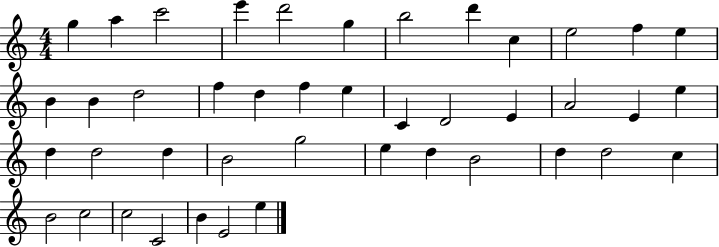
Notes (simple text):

G5/q A5/q C6/h E6/q D6/h G5/q B5/h D6/q C5/q E5/h F5/q E5/q B4/q B4/q D5/h F5/q D5/q F5/q E5/q C4/q D4/h E4/q A4/h E4/q E5/q D5/q D5/h D5/q B4/h G5/h E5/q D5/q B4/h D5/q D5/h C5/q B4/h C5/h C5/h C4/h B4/q E4/h E5/q